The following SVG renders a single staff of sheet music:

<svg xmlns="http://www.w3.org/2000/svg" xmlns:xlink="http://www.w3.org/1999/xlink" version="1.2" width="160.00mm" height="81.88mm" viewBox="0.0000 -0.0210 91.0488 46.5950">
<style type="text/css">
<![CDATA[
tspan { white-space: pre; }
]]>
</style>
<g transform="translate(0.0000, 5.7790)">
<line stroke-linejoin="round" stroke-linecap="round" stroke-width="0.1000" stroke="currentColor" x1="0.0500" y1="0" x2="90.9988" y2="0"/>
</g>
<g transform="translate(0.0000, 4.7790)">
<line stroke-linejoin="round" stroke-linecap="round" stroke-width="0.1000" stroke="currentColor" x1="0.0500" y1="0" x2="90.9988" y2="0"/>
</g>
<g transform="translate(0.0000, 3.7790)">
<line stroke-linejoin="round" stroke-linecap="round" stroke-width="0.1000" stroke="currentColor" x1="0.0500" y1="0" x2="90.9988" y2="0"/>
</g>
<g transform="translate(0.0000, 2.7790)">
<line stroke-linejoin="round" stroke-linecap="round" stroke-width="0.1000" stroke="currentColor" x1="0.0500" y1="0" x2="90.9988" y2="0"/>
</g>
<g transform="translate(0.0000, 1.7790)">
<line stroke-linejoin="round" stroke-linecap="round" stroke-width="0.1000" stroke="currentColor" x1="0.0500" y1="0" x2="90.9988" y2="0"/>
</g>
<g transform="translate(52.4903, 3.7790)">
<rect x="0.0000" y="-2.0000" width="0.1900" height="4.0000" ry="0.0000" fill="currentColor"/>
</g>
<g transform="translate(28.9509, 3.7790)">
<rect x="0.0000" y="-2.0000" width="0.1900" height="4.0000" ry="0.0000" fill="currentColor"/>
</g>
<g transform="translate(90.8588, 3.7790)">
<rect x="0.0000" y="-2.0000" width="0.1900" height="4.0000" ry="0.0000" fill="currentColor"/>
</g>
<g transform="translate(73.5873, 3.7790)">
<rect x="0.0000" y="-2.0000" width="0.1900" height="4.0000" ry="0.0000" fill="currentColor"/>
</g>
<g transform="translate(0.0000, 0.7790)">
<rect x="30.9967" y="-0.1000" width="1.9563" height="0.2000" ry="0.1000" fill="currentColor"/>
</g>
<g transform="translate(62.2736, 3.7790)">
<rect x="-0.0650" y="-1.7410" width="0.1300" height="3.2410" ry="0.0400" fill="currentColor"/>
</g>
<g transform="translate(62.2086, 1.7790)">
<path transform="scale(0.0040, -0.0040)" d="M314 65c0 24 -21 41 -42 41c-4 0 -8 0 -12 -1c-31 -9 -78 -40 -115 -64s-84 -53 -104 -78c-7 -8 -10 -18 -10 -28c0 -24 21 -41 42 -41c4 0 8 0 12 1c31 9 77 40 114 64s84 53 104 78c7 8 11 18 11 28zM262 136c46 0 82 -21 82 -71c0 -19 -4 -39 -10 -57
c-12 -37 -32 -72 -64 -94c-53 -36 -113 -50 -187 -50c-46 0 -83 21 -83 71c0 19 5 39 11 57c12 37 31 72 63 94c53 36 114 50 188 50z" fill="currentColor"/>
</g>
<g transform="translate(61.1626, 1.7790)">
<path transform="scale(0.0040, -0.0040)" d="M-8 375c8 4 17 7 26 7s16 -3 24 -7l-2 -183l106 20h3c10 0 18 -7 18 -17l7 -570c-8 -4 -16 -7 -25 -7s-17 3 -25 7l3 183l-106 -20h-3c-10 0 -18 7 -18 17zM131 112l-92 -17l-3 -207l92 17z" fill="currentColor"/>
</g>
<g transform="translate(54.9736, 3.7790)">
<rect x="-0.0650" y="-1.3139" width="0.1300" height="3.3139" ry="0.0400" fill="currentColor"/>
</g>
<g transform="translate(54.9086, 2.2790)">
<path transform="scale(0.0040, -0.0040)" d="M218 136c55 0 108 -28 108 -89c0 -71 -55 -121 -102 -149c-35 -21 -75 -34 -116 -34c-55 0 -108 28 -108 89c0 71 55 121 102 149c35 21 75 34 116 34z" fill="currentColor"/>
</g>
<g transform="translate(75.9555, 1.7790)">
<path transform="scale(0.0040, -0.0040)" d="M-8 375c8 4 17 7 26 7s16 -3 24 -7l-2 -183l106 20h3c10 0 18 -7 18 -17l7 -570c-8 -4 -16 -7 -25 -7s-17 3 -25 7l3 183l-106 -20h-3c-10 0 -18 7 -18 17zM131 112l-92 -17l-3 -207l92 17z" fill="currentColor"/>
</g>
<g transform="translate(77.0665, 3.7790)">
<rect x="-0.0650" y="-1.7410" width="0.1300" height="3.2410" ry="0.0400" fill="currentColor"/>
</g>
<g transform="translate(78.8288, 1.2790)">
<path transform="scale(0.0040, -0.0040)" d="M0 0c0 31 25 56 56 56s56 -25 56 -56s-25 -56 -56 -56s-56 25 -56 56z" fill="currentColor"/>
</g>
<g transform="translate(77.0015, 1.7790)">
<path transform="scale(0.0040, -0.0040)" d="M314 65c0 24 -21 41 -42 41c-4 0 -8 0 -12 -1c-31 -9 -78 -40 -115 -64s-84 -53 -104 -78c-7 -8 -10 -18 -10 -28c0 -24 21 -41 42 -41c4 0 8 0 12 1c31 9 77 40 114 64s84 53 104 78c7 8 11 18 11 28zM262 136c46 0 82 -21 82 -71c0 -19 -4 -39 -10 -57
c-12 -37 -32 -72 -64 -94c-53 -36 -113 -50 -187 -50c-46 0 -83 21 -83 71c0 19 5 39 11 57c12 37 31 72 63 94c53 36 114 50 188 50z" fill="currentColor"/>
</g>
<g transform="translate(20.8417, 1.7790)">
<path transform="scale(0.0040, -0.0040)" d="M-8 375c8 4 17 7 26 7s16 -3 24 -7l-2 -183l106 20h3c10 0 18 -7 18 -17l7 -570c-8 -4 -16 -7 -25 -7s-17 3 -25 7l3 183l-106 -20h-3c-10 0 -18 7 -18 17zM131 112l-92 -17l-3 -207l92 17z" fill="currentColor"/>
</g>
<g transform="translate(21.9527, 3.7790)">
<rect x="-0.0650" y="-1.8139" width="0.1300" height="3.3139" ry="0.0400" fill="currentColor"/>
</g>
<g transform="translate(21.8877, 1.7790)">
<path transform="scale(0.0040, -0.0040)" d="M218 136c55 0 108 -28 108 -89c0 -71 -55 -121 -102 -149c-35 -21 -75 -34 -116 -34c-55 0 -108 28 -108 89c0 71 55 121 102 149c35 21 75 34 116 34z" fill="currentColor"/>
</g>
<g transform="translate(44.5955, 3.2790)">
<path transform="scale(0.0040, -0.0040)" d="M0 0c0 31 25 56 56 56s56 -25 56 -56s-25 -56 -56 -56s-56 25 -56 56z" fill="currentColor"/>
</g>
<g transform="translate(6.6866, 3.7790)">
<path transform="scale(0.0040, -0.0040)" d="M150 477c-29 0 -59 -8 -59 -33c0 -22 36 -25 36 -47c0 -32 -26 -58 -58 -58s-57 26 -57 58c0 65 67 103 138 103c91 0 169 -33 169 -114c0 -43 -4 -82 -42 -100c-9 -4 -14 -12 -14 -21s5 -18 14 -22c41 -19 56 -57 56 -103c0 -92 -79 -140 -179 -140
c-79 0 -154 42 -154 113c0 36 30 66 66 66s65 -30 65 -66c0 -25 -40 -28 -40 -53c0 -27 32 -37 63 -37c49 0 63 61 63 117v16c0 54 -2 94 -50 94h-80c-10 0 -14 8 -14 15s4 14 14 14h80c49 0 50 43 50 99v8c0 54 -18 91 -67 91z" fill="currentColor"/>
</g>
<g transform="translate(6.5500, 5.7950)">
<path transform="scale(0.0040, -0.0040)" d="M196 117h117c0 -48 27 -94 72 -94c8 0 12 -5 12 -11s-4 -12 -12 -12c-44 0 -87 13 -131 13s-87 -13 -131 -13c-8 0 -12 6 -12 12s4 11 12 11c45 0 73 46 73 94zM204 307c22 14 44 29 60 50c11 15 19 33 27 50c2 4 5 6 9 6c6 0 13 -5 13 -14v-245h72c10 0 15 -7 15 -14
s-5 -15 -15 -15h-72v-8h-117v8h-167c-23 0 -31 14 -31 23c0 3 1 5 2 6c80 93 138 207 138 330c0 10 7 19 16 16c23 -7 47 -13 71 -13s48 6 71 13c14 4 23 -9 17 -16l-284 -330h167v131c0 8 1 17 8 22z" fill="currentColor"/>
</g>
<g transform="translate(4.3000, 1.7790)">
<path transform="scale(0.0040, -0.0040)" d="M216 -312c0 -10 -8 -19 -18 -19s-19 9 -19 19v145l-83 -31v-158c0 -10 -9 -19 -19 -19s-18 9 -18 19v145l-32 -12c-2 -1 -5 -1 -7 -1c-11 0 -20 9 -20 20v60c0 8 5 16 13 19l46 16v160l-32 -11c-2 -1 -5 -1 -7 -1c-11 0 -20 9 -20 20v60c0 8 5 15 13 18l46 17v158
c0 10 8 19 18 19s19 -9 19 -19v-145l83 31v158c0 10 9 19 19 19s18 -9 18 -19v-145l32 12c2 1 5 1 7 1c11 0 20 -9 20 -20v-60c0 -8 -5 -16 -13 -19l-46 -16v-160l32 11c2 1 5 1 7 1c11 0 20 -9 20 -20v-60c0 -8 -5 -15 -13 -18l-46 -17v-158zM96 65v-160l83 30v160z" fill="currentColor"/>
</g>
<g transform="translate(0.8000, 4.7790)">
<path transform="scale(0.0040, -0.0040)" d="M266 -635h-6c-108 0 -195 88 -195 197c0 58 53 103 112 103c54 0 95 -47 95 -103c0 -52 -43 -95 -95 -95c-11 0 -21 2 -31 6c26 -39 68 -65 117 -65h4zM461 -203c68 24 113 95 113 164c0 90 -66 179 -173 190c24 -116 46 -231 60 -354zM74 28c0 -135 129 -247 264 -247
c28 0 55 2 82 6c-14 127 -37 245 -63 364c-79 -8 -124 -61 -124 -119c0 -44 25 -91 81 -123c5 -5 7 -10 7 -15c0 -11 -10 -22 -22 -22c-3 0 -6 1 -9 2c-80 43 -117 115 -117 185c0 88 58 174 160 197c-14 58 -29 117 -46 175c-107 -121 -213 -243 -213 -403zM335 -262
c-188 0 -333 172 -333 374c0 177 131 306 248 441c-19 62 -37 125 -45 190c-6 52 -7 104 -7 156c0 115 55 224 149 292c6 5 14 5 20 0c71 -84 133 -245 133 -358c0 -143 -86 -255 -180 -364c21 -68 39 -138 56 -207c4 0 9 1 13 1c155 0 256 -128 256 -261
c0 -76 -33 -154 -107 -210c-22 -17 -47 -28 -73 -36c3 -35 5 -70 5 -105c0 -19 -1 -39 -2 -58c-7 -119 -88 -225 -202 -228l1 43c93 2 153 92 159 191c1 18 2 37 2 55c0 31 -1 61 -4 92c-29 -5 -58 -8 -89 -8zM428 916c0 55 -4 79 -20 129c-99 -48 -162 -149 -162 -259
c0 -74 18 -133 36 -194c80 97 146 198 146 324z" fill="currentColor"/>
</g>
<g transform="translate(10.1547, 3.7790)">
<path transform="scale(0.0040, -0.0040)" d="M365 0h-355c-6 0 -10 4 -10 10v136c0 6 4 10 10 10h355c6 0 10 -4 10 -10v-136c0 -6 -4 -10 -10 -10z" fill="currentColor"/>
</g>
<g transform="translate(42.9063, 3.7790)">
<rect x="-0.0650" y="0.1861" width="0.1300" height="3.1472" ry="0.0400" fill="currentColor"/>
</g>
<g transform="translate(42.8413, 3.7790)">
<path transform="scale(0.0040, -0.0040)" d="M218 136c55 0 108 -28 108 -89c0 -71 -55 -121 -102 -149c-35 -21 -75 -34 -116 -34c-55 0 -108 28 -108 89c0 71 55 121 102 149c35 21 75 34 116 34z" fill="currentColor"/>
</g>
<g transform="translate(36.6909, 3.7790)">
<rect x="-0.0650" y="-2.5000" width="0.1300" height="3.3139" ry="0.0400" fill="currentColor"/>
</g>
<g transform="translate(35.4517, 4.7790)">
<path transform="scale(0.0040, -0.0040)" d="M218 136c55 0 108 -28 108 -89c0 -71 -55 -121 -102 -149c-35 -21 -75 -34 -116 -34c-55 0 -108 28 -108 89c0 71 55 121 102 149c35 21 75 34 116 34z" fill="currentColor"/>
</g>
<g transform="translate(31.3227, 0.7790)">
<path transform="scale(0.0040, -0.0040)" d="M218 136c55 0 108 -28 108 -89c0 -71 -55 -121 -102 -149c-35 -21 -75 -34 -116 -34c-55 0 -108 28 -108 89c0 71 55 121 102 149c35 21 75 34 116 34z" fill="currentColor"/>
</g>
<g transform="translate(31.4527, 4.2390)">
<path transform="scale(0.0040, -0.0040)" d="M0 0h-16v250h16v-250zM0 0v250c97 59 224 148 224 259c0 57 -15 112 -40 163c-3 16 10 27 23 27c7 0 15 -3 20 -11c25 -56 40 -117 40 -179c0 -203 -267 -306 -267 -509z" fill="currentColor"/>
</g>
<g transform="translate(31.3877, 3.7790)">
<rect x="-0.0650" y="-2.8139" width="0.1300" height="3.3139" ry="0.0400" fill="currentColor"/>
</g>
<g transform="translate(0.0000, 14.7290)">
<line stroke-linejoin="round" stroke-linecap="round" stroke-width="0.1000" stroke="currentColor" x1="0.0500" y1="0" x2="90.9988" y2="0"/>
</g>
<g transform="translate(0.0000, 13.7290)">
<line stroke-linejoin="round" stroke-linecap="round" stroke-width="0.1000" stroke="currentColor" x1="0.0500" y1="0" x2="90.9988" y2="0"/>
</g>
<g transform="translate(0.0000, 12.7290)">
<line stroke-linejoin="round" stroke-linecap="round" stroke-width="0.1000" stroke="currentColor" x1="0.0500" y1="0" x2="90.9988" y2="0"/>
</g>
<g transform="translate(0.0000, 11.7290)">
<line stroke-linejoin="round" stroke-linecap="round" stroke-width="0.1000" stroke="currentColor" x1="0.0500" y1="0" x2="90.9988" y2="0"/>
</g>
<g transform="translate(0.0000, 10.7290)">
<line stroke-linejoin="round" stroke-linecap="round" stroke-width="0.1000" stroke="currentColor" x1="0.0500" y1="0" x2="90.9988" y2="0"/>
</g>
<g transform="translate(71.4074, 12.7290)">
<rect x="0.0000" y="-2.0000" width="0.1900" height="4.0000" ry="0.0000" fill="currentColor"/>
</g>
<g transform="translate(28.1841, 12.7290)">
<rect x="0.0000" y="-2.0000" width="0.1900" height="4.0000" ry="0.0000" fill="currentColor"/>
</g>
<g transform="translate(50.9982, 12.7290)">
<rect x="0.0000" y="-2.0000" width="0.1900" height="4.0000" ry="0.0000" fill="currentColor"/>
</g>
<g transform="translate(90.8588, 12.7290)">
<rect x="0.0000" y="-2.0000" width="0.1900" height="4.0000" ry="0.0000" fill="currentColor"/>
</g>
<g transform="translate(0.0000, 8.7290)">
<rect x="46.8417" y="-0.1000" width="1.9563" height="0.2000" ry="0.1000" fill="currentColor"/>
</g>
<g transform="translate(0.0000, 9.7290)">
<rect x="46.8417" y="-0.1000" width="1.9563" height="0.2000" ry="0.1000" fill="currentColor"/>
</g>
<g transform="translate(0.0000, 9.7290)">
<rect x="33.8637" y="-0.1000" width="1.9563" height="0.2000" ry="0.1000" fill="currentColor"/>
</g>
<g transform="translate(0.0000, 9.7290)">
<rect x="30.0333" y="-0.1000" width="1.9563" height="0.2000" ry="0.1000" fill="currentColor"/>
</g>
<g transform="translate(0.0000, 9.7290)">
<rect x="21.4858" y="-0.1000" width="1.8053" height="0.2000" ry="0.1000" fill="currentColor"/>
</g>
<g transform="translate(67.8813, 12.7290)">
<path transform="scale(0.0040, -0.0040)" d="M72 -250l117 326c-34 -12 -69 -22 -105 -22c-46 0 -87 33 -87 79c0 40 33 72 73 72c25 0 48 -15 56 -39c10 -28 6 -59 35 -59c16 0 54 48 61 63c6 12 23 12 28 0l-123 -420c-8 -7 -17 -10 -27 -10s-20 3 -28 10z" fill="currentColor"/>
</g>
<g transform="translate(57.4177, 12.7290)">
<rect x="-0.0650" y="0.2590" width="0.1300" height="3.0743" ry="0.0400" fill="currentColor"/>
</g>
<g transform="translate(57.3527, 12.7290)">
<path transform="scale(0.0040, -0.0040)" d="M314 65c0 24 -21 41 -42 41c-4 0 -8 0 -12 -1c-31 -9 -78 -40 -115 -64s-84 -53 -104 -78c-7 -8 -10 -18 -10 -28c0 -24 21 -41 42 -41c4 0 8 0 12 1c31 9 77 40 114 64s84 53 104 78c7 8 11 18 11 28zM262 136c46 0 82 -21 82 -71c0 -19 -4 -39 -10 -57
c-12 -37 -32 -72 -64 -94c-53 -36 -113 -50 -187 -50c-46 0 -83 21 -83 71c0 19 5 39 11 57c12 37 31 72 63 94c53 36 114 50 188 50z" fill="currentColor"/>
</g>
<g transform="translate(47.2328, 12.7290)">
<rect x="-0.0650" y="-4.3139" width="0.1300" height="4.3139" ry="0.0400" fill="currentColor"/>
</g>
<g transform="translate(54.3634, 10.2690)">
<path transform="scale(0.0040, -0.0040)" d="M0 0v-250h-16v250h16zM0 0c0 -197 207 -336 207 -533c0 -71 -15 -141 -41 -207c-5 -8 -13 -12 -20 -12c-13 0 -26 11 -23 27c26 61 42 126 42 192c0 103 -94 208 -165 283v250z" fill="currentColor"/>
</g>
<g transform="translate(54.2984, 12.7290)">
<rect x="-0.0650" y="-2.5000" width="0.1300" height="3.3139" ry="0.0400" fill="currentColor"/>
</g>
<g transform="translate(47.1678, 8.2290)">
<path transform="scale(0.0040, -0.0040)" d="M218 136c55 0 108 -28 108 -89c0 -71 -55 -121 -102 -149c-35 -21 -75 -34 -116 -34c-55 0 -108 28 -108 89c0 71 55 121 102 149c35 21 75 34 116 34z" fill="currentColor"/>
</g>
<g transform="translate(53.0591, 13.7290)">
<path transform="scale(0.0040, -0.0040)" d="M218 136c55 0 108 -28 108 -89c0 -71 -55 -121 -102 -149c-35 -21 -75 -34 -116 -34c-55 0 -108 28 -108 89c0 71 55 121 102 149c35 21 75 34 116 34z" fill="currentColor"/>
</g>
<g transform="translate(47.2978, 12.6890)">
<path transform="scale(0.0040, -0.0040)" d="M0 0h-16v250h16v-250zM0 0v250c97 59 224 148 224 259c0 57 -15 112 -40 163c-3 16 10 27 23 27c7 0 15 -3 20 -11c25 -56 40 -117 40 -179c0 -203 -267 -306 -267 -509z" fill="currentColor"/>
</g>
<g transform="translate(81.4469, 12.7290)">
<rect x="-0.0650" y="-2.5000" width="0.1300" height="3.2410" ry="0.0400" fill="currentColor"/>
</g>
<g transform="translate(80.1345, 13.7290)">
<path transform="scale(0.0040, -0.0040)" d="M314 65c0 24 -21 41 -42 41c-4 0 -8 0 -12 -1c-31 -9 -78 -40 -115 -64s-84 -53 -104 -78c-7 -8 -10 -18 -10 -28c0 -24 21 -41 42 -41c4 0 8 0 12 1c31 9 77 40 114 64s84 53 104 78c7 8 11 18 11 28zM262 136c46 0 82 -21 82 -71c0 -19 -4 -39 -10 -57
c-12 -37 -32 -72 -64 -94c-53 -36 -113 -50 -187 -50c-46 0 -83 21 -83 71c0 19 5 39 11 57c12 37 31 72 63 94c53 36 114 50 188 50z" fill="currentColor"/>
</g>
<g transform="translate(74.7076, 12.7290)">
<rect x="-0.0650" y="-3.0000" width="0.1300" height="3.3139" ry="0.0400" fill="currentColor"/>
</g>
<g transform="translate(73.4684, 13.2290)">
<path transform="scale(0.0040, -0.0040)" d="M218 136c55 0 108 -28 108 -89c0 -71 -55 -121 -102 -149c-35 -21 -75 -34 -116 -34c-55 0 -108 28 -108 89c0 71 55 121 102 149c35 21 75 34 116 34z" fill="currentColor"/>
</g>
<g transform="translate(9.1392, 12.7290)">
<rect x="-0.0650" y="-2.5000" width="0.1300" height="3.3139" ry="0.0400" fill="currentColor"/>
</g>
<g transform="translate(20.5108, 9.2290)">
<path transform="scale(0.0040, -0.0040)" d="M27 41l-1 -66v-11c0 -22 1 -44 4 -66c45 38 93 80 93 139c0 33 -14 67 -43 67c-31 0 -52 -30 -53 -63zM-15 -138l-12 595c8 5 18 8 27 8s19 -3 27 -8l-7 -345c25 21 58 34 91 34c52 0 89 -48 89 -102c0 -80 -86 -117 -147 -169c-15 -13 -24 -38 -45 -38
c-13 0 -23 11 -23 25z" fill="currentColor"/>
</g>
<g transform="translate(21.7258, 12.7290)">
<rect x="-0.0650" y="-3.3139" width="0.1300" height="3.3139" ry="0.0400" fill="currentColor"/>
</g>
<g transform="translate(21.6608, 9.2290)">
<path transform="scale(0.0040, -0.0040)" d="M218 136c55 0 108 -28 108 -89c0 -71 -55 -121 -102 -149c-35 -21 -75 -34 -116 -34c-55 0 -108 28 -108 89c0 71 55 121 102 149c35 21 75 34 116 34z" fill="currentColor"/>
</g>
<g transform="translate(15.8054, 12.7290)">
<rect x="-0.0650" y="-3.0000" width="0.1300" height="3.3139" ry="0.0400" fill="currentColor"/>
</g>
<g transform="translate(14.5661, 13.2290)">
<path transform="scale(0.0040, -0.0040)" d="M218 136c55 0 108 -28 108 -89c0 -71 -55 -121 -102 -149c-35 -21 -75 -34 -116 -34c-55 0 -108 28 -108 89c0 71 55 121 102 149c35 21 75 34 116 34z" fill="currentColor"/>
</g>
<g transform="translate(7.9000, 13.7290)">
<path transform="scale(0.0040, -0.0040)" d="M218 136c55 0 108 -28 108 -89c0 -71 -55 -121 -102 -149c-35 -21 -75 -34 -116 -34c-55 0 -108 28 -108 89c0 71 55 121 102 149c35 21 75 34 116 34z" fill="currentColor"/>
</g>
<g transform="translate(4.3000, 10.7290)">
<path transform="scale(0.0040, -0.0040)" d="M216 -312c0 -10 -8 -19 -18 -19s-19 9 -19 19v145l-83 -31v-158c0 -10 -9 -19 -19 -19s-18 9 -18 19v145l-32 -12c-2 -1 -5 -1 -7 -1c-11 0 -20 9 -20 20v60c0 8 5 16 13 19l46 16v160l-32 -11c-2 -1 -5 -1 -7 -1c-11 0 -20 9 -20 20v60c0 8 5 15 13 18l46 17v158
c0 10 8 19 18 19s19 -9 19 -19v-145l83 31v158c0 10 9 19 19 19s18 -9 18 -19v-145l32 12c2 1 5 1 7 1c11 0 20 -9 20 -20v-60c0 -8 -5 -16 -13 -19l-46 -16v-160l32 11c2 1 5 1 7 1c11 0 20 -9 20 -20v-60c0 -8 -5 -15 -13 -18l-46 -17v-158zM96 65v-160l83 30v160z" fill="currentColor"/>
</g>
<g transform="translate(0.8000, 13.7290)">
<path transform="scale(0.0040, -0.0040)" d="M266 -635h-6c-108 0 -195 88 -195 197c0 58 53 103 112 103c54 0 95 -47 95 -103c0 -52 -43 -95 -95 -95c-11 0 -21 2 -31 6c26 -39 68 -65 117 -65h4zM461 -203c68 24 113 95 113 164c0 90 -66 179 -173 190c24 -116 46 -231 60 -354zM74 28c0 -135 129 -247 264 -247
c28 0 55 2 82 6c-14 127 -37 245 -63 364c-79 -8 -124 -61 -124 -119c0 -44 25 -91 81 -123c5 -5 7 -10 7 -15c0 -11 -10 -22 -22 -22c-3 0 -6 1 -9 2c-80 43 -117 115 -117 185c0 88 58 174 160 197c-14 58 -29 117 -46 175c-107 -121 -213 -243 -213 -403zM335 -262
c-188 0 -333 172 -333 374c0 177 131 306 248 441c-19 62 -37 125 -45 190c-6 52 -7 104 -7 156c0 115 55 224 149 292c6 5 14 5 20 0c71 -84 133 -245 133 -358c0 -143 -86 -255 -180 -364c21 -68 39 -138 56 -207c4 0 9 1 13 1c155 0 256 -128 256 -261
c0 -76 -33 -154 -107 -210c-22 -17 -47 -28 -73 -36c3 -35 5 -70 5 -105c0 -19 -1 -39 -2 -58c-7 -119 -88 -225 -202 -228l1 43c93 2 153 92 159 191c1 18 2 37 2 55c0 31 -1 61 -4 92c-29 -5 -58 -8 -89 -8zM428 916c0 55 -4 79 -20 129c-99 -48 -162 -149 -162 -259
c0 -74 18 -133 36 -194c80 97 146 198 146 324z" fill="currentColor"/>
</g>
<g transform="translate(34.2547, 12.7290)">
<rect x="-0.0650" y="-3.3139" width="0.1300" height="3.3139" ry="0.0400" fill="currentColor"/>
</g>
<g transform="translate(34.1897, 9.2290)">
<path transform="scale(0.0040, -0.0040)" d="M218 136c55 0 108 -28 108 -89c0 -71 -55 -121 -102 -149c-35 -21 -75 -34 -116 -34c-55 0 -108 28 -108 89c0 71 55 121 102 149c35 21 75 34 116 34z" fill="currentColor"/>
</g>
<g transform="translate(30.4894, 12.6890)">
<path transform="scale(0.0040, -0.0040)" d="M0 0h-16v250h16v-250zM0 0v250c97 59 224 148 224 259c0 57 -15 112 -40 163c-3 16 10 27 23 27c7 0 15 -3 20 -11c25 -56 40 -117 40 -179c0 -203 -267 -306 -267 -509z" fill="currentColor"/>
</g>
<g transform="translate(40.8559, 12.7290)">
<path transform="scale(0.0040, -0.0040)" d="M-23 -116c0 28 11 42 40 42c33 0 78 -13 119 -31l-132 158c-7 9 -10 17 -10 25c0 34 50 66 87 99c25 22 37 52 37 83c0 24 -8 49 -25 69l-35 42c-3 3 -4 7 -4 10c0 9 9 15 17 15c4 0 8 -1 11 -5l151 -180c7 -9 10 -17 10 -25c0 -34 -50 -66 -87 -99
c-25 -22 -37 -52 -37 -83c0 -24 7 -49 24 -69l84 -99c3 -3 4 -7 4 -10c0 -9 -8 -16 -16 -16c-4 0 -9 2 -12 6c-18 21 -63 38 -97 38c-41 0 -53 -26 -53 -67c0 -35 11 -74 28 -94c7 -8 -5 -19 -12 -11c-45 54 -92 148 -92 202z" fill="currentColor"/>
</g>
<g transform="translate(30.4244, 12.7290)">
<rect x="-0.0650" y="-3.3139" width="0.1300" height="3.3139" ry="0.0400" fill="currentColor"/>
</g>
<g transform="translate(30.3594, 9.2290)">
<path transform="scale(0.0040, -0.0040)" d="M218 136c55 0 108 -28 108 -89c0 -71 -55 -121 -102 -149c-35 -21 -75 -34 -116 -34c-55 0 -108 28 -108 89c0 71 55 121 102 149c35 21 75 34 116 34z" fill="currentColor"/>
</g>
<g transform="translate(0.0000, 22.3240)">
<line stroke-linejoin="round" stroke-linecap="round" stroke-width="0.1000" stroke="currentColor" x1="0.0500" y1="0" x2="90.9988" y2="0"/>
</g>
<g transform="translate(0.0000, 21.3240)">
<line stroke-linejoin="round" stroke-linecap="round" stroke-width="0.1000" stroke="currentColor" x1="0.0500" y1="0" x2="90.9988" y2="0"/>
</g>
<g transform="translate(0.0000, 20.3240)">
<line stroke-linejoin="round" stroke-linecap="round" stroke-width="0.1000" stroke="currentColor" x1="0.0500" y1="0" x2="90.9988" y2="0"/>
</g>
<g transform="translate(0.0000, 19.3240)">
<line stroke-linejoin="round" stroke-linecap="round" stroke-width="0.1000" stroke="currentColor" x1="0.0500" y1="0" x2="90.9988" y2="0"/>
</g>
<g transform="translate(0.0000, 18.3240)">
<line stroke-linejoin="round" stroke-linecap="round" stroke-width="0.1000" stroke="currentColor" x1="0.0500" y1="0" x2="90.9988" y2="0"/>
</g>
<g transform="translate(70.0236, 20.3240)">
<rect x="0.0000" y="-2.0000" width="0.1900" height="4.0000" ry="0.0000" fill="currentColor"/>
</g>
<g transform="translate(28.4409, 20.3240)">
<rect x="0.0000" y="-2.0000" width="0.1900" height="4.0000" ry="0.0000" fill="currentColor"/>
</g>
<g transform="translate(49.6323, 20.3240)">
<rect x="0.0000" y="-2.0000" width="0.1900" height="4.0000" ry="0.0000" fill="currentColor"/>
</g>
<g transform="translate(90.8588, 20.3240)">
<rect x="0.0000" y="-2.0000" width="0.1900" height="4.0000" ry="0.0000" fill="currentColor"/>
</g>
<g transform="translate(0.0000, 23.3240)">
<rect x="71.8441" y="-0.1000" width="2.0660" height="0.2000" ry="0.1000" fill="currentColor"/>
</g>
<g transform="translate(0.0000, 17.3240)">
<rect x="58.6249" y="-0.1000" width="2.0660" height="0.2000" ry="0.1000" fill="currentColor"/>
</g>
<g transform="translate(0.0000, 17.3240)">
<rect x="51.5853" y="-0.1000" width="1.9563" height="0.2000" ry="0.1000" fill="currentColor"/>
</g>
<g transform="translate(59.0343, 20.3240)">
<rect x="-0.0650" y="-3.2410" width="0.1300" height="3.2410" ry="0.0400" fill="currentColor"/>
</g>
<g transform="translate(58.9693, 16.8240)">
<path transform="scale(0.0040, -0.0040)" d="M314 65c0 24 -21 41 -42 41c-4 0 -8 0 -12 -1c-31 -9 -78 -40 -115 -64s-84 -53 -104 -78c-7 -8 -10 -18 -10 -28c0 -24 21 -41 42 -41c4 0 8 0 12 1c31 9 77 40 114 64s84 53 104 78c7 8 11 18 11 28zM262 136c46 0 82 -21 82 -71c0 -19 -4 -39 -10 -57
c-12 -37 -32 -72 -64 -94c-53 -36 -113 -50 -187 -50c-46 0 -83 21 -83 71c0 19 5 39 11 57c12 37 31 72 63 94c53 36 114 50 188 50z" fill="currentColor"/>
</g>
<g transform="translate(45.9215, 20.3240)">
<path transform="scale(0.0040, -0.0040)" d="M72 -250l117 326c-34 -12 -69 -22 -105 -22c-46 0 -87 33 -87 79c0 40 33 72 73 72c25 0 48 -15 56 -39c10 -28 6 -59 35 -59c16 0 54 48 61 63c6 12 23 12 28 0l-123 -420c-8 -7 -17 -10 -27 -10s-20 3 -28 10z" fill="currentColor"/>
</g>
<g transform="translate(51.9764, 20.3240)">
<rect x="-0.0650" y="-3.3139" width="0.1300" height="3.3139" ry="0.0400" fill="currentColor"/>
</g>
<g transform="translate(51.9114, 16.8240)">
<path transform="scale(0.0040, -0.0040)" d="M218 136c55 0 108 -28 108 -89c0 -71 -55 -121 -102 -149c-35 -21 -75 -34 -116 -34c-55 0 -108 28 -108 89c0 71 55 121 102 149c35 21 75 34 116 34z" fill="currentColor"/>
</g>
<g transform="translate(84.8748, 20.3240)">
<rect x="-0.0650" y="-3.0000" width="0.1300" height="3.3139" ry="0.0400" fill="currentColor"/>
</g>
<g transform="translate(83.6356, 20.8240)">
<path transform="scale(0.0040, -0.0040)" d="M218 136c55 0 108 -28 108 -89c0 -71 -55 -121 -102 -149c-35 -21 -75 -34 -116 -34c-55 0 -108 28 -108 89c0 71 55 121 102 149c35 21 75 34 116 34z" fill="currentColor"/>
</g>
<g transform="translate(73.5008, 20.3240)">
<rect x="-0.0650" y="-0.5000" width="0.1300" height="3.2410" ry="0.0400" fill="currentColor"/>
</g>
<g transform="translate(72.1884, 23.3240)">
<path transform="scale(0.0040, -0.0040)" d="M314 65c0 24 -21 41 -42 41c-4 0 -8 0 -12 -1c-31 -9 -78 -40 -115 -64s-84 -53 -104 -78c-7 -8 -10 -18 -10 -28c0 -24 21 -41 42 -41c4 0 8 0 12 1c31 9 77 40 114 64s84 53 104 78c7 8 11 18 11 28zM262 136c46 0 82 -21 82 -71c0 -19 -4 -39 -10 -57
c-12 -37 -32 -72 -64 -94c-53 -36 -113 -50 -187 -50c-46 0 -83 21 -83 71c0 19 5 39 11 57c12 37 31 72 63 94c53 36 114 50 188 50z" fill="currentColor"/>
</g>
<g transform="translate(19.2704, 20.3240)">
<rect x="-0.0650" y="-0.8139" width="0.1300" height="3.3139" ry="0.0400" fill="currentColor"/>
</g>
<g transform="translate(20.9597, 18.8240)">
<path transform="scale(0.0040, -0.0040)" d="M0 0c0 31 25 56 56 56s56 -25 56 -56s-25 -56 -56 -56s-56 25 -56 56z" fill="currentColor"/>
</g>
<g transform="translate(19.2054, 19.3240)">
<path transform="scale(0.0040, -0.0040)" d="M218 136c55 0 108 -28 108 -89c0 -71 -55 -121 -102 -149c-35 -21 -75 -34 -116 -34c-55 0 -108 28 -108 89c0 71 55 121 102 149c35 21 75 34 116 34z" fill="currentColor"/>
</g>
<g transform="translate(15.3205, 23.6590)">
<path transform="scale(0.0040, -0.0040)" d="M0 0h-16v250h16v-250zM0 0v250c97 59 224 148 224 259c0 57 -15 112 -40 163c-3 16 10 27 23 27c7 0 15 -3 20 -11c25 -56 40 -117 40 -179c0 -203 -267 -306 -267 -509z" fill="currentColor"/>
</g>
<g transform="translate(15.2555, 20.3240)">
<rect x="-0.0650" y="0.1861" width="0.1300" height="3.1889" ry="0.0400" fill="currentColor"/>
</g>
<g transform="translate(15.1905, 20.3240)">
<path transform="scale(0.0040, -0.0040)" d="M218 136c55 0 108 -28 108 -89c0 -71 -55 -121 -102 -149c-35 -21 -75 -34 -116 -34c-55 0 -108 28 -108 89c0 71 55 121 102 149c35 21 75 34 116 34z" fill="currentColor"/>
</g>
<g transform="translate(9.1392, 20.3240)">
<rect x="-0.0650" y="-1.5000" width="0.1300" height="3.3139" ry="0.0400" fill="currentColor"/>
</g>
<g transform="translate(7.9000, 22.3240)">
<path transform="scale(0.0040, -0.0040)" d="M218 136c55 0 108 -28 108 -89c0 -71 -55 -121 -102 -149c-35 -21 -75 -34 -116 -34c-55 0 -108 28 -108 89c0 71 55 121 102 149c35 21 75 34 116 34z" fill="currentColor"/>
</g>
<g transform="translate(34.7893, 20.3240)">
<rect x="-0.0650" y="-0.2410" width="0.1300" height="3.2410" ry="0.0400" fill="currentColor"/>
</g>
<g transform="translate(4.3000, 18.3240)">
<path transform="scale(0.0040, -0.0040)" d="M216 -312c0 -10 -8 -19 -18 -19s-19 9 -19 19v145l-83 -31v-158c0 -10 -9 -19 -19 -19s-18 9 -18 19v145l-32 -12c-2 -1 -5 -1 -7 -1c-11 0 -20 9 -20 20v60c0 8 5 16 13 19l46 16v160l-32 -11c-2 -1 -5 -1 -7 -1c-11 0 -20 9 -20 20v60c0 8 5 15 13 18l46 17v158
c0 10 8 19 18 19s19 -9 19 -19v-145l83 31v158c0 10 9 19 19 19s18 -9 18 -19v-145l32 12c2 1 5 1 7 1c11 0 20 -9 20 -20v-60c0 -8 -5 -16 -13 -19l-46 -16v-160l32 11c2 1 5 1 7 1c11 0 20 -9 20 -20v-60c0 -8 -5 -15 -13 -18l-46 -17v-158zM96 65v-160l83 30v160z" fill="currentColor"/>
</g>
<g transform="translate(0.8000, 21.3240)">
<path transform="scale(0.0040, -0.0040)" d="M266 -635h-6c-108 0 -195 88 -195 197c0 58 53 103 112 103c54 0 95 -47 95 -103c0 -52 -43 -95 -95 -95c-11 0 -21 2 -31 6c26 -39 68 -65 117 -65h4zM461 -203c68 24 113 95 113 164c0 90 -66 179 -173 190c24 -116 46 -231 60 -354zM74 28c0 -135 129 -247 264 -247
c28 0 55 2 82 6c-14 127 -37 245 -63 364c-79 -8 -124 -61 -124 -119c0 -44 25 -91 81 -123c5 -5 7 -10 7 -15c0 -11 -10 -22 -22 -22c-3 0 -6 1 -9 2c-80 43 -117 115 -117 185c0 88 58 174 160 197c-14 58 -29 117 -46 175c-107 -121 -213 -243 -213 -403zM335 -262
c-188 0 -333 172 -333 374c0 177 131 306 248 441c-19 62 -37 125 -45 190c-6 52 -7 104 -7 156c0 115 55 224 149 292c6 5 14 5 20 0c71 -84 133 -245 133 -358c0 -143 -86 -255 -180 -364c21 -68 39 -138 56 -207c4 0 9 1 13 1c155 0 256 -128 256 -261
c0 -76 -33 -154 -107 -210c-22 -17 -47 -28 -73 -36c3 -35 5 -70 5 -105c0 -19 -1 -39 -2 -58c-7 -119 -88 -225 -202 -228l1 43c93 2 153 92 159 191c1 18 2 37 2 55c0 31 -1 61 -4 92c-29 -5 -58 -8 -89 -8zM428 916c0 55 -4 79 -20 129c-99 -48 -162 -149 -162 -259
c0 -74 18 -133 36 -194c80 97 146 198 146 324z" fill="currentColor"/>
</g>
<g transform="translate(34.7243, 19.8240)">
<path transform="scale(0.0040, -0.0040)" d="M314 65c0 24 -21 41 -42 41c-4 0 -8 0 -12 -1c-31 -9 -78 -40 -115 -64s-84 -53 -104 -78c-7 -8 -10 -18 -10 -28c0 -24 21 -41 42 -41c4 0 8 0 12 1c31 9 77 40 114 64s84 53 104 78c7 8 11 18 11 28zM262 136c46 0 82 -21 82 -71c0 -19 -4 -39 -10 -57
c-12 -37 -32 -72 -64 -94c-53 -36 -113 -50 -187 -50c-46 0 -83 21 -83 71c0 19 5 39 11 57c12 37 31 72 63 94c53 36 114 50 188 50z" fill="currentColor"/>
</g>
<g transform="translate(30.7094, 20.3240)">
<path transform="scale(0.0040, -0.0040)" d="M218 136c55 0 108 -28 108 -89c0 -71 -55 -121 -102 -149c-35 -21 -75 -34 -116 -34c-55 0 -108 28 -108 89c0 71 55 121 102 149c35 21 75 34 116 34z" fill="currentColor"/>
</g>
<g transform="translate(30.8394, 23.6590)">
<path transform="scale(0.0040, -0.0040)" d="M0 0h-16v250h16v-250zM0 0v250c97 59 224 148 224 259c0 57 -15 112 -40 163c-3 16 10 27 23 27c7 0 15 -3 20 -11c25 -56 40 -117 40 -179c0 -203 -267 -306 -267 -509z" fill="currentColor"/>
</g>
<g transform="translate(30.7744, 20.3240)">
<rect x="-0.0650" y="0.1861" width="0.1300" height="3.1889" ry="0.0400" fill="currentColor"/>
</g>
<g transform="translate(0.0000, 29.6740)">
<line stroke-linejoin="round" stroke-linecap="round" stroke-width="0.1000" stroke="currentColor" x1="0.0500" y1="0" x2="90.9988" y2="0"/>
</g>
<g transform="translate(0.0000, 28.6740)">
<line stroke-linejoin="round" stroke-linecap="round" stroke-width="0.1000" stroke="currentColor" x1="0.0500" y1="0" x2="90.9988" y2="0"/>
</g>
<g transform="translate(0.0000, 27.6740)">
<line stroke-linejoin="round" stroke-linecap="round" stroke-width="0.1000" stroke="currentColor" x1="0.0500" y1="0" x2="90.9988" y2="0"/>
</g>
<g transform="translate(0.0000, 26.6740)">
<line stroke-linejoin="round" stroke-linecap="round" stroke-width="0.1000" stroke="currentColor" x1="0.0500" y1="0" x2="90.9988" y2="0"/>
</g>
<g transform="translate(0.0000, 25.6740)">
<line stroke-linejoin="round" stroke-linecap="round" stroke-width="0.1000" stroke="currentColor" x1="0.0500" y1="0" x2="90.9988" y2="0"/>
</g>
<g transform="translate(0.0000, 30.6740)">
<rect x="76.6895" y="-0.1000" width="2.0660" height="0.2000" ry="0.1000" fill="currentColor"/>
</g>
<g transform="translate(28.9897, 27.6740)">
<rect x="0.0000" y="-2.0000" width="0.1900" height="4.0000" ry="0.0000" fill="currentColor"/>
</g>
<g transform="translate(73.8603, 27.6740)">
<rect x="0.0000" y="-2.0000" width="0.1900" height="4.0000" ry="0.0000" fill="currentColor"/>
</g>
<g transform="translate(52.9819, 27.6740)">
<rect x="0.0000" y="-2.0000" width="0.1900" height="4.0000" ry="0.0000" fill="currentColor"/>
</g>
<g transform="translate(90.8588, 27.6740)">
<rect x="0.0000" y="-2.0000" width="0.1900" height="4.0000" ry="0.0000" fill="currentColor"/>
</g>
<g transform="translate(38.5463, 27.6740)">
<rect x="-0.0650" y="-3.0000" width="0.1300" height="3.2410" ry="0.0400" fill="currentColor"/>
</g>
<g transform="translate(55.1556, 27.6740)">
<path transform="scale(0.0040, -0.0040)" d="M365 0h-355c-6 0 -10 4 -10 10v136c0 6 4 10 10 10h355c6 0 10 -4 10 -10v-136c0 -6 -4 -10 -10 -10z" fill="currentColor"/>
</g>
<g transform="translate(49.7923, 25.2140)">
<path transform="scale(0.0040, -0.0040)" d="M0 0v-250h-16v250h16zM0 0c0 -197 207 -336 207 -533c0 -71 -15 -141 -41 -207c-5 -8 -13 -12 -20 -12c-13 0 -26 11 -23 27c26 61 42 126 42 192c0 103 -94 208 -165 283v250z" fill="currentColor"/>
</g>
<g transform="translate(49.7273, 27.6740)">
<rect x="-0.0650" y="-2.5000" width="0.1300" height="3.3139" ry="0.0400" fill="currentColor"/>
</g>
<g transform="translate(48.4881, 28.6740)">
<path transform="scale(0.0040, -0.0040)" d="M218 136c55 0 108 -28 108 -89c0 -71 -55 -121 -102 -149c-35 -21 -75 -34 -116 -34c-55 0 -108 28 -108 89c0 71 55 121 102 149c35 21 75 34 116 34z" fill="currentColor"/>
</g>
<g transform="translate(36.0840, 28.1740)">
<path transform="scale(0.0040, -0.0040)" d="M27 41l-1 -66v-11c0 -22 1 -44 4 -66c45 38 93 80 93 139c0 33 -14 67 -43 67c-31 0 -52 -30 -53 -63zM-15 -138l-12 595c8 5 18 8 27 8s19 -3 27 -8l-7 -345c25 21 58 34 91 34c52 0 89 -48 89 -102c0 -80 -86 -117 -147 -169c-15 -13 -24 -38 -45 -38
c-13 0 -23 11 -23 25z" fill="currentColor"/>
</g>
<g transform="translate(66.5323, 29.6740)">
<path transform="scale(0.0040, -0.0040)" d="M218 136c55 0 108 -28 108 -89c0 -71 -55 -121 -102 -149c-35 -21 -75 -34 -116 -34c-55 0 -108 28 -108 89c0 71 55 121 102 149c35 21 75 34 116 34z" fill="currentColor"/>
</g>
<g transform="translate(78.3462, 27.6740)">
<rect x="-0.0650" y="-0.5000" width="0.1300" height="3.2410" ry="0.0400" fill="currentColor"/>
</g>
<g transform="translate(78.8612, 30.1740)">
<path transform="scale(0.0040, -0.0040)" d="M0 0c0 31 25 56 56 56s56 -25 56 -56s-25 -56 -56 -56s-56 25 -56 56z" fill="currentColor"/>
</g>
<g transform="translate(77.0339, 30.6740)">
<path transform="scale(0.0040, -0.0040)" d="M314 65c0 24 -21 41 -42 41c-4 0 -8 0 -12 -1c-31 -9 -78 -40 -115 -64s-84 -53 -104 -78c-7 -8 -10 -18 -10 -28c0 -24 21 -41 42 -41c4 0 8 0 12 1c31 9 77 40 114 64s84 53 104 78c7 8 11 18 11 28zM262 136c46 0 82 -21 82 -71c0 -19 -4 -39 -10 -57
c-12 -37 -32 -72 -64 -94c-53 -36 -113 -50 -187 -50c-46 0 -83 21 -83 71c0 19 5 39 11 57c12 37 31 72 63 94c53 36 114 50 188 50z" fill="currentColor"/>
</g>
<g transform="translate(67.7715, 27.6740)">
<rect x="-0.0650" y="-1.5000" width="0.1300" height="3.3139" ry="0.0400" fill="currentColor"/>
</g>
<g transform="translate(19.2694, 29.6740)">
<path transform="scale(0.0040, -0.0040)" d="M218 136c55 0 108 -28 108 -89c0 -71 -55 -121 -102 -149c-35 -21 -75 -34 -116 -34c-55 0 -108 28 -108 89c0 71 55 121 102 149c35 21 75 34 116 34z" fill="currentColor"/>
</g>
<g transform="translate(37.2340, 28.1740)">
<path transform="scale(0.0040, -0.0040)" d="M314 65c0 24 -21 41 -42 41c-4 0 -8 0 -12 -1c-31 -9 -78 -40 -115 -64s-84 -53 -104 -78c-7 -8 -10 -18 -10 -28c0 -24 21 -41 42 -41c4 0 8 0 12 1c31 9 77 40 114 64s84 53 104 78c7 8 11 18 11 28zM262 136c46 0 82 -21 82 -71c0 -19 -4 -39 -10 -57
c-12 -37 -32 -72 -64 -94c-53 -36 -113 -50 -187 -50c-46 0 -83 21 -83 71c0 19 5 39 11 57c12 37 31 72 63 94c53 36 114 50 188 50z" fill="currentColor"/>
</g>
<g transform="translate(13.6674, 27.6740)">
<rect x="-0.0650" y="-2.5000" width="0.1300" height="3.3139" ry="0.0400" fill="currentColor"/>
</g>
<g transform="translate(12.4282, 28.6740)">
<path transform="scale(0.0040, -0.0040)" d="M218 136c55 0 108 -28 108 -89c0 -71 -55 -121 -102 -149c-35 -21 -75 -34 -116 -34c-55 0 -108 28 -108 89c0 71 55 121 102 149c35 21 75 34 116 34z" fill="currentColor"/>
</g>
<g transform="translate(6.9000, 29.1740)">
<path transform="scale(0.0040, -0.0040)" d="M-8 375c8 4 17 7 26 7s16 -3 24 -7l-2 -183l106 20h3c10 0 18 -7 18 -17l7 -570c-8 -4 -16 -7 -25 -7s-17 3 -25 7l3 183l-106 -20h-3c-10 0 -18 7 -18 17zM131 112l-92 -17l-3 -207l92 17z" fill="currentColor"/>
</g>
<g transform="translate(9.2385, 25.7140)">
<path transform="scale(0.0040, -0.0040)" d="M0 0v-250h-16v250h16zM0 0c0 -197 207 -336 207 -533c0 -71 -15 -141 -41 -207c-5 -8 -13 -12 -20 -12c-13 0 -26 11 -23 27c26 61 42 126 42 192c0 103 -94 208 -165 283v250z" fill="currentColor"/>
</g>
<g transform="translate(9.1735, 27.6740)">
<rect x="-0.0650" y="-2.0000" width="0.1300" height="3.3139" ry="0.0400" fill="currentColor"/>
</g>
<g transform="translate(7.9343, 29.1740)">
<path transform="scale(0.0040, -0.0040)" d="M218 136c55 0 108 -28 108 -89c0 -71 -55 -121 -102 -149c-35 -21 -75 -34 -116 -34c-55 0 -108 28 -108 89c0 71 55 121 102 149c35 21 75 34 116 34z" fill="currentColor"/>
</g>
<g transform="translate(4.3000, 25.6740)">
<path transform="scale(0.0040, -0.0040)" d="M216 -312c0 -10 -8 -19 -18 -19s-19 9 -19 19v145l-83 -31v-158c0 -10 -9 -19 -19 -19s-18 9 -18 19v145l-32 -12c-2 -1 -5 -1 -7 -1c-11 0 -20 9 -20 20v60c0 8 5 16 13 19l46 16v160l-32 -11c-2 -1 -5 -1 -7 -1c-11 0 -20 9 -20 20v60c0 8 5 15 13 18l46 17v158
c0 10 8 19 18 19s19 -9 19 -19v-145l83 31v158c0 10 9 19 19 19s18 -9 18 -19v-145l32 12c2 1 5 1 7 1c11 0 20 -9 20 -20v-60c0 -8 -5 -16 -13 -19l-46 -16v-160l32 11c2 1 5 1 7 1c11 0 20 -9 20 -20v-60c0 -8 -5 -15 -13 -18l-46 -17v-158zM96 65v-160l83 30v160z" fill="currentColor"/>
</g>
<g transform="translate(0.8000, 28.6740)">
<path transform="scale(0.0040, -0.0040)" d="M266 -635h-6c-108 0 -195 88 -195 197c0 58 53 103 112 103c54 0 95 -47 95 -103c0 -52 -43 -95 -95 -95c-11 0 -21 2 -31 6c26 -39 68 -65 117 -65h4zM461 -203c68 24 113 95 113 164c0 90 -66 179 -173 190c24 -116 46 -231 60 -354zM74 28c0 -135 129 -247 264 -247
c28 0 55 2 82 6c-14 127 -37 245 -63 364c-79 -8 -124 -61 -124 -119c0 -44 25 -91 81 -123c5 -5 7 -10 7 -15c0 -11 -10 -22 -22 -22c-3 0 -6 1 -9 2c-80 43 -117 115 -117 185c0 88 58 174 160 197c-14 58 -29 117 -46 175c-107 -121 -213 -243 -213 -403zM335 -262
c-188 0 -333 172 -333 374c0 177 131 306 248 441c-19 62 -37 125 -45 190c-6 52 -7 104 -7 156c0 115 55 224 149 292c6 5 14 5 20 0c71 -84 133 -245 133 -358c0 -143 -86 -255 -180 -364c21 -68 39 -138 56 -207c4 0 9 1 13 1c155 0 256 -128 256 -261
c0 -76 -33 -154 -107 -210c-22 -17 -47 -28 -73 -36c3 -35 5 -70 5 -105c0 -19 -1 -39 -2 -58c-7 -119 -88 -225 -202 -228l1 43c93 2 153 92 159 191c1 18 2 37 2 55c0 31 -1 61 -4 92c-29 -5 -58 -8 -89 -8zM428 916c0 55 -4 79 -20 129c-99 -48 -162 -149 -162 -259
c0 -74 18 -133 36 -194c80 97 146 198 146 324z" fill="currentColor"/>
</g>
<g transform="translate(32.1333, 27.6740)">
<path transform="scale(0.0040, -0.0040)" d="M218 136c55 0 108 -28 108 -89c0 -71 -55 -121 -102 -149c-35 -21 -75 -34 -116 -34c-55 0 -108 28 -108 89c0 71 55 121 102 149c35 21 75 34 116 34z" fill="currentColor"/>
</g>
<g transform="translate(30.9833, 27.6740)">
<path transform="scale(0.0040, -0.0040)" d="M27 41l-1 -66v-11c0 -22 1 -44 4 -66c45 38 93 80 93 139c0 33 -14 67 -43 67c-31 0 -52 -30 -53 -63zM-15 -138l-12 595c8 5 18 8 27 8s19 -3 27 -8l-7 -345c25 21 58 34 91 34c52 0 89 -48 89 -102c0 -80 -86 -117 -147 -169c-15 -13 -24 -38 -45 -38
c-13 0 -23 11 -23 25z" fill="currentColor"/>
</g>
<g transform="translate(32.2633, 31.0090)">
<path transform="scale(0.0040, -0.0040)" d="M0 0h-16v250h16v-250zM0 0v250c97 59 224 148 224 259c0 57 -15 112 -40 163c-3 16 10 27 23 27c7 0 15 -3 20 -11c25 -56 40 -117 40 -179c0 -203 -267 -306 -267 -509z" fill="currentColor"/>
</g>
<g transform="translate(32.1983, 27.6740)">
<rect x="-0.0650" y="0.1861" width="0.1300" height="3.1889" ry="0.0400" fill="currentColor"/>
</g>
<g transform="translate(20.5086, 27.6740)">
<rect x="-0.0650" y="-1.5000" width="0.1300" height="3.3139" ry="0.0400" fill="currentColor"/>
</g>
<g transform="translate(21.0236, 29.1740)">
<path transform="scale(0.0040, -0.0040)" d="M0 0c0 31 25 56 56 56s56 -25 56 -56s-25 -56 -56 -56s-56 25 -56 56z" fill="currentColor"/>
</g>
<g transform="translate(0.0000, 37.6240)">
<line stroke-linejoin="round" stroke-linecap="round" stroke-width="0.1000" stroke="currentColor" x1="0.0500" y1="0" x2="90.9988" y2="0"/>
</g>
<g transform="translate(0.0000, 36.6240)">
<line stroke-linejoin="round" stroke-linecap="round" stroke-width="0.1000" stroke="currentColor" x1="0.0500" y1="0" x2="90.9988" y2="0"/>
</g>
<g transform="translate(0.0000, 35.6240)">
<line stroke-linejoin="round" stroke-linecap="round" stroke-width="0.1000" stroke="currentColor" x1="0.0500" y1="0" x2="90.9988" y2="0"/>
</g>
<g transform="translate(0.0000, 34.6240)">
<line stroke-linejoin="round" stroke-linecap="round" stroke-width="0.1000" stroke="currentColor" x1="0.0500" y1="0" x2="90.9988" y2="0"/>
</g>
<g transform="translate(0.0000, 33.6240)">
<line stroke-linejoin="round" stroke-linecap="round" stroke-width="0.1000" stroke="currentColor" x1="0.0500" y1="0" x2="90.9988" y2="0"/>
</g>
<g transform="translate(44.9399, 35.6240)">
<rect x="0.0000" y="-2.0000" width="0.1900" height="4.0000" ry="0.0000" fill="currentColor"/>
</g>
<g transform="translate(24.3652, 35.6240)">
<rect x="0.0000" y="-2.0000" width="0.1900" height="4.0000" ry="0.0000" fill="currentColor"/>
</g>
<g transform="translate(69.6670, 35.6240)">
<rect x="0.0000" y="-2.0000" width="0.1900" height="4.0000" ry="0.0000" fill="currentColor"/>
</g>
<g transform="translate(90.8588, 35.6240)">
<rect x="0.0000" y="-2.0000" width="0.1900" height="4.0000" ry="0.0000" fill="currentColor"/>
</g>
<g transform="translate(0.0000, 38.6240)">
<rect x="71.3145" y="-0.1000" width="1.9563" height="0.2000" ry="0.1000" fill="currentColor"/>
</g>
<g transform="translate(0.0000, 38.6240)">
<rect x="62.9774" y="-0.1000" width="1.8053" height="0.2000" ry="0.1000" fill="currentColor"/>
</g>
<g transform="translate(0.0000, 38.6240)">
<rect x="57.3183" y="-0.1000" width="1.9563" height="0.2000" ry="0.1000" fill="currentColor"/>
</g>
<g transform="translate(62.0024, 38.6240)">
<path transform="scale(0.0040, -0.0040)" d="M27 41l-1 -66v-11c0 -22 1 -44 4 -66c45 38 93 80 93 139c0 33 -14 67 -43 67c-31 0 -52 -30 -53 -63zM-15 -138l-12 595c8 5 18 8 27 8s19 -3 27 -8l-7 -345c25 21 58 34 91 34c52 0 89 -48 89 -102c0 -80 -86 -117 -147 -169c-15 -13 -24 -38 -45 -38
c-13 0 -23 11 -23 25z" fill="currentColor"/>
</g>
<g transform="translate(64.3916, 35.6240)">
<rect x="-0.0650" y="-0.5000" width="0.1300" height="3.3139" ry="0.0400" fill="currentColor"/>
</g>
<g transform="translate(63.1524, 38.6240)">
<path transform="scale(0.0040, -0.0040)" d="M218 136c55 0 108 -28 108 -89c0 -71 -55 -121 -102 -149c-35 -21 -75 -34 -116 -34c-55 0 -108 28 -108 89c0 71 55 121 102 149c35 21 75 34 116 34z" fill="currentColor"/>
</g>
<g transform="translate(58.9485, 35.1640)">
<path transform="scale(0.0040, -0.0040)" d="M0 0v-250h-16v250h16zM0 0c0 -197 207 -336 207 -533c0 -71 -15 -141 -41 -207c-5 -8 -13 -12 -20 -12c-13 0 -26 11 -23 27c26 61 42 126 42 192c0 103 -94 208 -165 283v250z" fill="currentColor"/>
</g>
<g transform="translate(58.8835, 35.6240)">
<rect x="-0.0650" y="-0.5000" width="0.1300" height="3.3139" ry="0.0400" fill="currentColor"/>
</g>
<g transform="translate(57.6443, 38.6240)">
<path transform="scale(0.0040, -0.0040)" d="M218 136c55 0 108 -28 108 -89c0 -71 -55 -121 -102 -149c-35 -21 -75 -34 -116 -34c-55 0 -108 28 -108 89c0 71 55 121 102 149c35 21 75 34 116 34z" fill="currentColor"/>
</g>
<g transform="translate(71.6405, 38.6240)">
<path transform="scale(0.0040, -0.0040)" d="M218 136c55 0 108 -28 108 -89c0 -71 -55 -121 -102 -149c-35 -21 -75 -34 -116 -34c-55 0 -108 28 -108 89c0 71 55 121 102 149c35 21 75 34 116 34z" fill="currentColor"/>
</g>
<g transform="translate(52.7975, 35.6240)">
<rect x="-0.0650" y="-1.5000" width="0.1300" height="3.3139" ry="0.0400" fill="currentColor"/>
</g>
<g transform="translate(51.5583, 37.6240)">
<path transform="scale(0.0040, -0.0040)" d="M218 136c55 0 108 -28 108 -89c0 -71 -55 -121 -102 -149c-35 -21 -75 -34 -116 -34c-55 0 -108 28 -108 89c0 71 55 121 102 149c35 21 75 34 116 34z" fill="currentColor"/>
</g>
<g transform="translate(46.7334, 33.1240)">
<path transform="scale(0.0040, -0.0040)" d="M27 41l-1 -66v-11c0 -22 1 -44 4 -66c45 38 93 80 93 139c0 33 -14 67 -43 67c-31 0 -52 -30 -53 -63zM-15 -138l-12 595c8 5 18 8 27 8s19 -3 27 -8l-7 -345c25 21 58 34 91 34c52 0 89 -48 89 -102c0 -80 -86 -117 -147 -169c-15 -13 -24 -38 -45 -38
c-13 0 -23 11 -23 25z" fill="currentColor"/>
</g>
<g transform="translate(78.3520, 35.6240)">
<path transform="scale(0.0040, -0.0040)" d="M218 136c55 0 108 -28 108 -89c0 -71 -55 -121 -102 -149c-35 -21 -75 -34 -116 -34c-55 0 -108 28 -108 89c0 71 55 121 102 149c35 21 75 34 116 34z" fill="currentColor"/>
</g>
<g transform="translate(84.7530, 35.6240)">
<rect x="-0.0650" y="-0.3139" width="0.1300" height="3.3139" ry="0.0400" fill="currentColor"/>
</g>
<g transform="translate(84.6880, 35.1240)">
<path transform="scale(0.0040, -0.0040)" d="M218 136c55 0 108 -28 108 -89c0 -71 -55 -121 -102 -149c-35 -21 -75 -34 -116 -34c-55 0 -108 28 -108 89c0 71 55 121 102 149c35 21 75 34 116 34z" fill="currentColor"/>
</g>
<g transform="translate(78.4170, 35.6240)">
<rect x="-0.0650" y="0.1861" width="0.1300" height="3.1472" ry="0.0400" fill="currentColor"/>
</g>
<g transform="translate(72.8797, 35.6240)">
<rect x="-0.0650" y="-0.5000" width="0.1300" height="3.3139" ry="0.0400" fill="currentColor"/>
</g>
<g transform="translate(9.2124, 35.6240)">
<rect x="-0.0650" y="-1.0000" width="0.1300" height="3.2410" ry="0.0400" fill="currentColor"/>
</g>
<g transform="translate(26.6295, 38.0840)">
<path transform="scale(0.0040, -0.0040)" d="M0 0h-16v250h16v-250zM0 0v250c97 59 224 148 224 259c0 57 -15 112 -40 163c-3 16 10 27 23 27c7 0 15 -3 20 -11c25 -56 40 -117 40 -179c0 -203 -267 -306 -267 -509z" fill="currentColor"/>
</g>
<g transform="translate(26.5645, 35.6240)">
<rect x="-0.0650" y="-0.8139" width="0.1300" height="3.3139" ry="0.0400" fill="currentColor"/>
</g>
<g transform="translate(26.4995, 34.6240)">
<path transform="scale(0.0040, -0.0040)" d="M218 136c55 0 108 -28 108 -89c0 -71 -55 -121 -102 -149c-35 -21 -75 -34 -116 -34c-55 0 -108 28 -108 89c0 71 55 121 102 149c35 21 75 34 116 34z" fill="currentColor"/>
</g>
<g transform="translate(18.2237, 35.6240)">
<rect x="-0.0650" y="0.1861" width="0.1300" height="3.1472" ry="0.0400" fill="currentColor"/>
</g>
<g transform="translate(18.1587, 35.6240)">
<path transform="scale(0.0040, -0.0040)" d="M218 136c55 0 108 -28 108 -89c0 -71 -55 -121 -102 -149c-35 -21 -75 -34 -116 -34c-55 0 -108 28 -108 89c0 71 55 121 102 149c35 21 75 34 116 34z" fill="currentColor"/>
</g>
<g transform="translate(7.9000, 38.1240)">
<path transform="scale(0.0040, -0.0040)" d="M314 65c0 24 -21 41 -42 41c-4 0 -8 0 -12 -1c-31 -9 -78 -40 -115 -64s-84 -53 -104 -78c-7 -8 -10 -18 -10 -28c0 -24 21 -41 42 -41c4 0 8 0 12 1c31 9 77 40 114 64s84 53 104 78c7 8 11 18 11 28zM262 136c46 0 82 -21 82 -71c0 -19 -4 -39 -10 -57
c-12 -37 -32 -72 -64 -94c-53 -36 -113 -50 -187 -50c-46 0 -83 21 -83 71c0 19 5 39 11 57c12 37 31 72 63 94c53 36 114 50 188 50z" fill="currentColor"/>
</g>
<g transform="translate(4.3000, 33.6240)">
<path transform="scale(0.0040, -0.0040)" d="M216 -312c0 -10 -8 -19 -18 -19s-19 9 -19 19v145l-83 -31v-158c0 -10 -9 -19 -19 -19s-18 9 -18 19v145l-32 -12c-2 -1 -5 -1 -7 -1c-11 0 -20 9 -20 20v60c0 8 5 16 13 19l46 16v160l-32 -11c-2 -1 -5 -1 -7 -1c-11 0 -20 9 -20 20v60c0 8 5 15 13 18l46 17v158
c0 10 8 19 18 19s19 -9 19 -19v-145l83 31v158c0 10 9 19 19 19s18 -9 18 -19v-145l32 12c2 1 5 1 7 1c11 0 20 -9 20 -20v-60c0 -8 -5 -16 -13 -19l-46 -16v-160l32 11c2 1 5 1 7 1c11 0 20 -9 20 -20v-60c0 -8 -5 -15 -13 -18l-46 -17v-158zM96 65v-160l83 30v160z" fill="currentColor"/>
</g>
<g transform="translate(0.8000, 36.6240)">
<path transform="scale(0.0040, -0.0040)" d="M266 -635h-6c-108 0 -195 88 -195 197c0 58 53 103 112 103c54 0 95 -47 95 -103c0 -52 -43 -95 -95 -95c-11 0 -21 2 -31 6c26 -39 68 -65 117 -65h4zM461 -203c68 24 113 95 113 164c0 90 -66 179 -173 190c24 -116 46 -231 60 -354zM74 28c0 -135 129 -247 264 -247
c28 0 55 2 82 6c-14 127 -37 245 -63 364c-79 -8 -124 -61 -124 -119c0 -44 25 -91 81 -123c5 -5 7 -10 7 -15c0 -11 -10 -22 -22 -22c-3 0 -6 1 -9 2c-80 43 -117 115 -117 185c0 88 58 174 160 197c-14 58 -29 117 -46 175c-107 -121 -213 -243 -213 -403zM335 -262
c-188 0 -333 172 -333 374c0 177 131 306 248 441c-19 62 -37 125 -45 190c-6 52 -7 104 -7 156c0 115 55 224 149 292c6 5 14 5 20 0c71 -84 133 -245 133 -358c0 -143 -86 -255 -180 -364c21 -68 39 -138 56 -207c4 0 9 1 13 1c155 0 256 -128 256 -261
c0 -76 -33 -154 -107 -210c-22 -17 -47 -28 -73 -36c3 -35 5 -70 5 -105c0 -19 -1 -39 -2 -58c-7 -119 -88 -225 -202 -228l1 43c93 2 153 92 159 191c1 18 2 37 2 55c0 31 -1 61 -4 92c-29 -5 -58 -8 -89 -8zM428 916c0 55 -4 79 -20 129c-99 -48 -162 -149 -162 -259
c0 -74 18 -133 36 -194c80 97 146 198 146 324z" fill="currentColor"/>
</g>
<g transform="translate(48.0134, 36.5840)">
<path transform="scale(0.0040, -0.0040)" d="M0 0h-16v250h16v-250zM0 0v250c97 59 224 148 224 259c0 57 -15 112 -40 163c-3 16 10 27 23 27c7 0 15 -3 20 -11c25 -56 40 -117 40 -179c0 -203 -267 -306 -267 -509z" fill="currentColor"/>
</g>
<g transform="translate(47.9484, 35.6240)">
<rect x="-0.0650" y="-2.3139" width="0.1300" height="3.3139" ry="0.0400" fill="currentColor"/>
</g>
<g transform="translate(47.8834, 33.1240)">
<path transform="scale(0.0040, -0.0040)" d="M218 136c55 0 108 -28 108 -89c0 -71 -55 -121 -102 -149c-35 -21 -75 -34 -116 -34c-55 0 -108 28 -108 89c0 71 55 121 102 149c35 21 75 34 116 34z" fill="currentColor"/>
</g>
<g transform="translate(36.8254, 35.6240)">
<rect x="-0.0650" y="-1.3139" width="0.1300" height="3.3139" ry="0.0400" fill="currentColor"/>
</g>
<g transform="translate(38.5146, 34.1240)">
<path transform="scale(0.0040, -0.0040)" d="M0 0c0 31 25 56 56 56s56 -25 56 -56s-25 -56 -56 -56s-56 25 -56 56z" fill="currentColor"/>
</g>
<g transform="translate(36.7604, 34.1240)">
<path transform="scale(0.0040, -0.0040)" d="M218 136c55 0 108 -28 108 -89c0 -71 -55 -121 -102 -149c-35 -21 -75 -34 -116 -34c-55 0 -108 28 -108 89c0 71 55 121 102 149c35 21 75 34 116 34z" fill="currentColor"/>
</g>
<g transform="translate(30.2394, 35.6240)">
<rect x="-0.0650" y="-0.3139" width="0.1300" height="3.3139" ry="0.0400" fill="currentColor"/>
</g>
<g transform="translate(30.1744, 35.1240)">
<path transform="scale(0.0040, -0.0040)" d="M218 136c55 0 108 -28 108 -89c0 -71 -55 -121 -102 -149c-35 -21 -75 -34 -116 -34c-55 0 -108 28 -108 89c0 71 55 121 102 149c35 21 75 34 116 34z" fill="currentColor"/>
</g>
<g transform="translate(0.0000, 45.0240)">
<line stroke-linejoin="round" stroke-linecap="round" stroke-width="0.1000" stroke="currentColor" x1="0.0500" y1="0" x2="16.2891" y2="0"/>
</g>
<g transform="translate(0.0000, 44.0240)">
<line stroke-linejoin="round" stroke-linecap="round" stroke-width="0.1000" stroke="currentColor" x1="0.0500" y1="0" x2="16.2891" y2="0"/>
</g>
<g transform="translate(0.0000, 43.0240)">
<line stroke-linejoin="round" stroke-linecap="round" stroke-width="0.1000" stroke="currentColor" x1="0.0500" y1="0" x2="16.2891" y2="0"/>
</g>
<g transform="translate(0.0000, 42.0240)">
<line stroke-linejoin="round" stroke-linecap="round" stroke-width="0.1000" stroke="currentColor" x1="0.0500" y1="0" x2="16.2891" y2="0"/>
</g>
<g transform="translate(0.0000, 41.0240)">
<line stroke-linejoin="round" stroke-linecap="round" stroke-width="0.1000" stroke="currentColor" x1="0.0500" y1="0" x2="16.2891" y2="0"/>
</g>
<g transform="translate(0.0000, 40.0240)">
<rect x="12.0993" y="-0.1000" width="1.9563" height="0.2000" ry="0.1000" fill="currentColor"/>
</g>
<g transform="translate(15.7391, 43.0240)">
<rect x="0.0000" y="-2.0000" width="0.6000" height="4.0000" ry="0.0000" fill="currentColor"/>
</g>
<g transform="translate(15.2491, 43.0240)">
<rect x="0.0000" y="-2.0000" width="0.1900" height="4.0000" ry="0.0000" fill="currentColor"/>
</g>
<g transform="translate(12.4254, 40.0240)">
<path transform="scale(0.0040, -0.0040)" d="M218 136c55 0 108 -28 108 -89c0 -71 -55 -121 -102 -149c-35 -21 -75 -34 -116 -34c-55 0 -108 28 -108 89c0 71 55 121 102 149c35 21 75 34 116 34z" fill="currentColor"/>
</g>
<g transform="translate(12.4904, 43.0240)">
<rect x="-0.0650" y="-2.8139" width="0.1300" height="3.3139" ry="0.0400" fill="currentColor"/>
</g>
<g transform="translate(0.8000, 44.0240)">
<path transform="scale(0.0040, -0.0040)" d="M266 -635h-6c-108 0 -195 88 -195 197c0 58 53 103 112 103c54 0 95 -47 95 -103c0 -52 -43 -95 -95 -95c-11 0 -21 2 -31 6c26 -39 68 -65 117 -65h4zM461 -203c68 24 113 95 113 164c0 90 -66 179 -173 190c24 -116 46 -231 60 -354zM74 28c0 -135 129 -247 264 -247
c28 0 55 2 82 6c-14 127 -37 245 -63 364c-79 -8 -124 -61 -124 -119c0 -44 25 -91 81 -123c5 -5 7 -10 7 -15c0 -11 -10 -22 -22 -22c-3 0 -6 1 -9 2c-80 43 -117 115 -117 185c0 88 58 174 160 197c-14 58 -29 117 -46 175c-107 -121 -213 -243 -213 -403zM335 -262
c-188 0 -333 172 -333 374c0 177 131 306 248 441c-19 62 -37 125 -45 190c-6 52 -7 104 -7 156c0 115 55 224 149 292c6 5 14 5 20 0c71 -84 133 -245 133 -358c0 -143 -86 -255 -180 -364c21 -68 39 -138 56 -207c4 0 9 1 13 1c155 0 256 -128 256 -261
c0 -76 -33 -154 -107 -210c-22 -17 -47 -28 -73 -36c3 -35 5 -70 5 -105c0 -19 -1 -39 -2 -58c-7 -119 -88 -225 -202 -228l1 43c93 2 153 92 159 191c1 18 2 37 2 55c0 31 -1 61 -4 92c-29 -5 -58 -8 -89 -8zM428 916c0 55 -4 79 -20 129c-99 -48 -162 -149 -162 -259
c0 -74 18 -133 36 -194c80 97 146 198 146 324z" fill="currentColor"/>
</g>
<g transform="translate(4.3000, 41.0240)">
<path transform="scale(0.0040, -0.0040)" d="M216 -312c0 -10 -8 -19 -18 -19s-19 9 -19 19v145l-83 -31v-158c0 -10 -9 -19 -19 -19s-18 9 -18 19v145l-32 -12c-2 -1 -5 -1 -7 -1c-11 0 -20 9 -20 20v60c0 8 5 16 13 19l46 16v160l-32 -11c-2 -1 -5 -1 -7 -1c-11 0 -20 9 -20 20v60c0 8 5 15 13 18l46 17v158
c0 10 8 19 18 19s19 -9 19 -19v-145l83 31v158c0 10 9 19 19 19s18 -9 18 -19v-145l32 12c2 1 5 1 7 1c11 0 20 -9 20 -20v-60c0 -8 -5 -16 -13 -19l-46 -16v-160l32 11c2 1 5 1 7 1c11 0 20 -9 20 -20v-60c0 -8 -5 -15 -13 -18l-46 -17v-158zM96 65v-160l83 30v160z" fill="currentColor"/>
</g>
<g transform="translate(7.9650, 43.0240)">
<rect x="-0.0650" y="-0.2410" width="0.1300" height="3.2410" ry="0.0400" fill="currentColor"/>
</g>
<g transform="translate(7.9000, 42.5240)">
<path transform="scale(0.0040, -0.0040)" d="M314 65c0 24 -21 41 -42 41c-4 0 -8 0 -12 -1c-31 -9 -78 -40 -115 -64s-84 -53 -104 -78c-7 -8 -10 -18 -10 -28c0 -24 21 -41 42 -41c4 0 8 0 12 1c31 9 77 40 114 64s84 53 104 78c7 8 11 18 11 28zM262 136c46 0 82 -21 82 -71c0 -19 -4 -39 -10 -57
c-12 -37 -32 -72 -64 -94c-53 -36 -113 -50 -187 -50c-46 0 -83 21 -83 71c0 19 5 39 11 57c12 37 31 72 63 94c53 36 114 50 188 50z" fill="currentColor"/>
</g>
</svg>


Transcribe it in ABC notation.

X:1
T:
M:3/4
L:1/8
K:G
z4 =f2 | a G2 B3 | e2 =f4 | =f6 |
G2 A2 _b2 | b b2 z2 d' | G B4 z | A2 G4 |
E2 B d3 | B c4 z | b2 b4 | C4 A2 |
=F G2 E3 | _B _A4 G | z4 E2 | C6 |
D4 B2 | d c2 e3 | _g E2 C _C2 | C2 B2 c2 |
c4 a2 |]